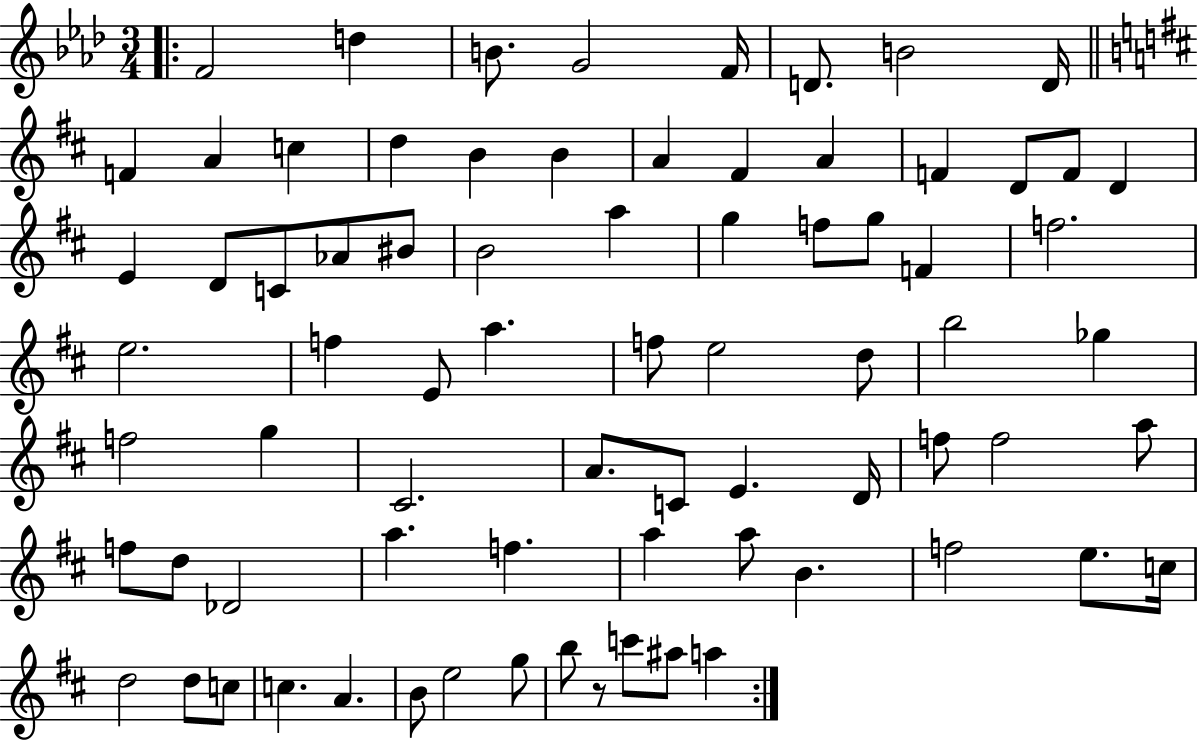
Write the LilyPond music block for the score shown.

{
  \clef treble
  \numericTimeSignature
  \time 3/4
  \key aes \major
  \repeat volta 2 { \bar ".|:" f'2 d''4 | b'8. g'2 f'16 | d'8. b'2 d'16 | \bar "||" \break \key d \major f'4 a'4 c''4 | d''4 b'4 b'4 | a'4 fis'4 a'4 | f'4 d'8 f'8 d'4 | \break e'4 d'8 c'8 aes'8 bis'8 | b'2 a''4 | g''4 f''8 g''8 f'4 | f''2. | \break e''2. | f''4 e'8 a''4. | f''8 e''2 d''8 | b''2 ges''4 | \break f''2 g''4 | cis'2. | a'8. c'8 e'4. d'16 | f''8 f''2 a''8 | \break f''8 d''8 des'2 | a''4. f''4. | a''4 a''8 b'4. | f''2 e''8. c''16 | \break d''2 d''8 c''8 | c''4. a'4. | b'8 e''2 g''8 | b''8 r8 c'''8 ais''8 a''4 | \break }
}